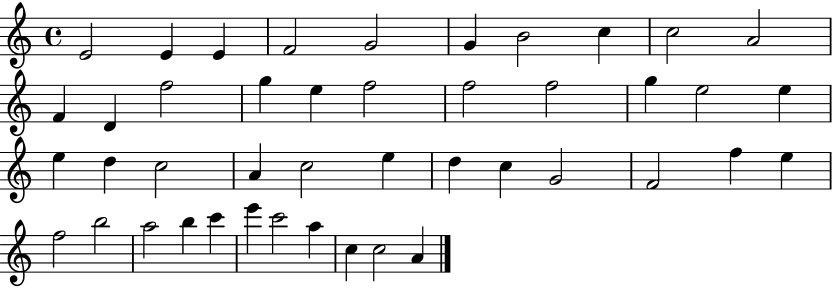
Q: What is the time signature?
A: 4/4